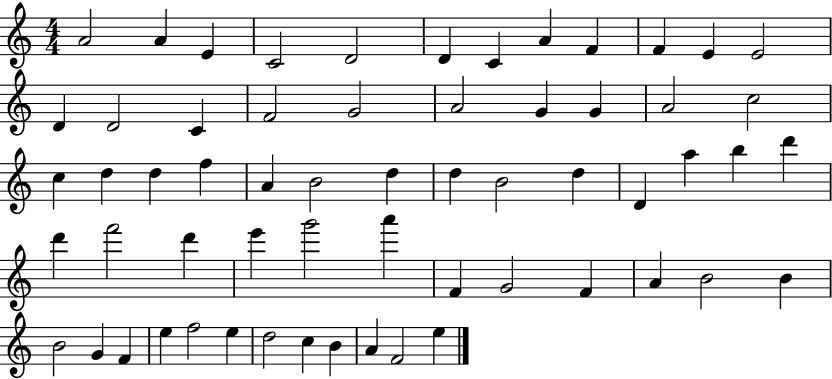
X:1
T:
M:4/4
L:1/8
K:C
A4 A2 E2 | C4 D4 | D2 C2 A2 F2 | F2 E2 E4 |
D2 D4 C2 | F4 G4 | A4 G2 G2 | A4 c4 |
c2 d2 d2 f2 | A2 B4 d2 | d2 B4 d2 | D2 a2 b2 d'2 |
d'2 f'4 d'2 | e'2 g'4 a'2 | F2 G4 F2 | A2 B4 B2 |
B4 G2 F2 | e2 f4 e2 | d4 c2 B2 | A2 F4 e2 |]